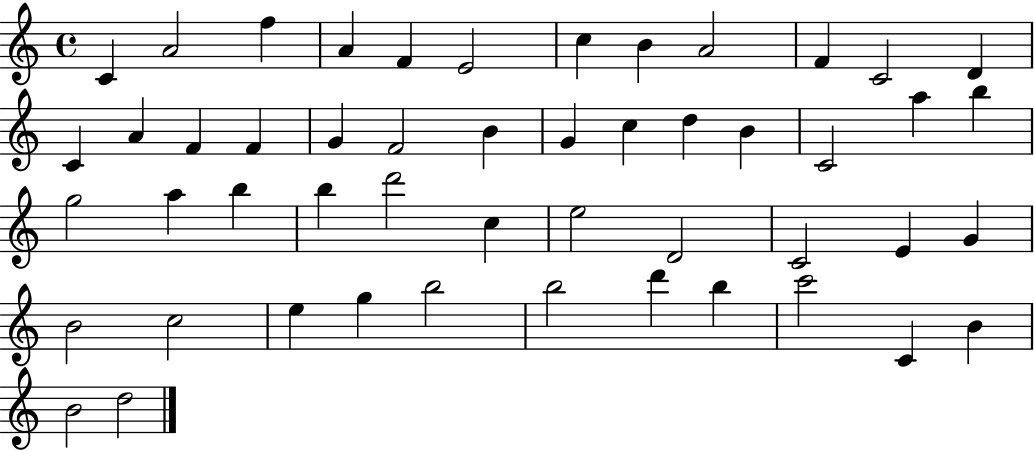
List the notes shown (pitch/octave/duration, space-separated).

C4/q A4/h F5/q A4/q F4/q E4/h C5/q B4/q A4/h F4/q C4/h D4/q C4/q A4/q F4/q F4/q G4/q F4/h B4/q G4/q C5/q D5/q B4/q C4/h A5/q B5/q G5/h A5/q B5/q B5/q D6/h C5/q E5/h D4/h C4/h E4/q G4/q B4/h C5/h E5/q G5/q B5/h B5/h D6/q B5/q C6/h C4/q B4/q B4/h D5/h